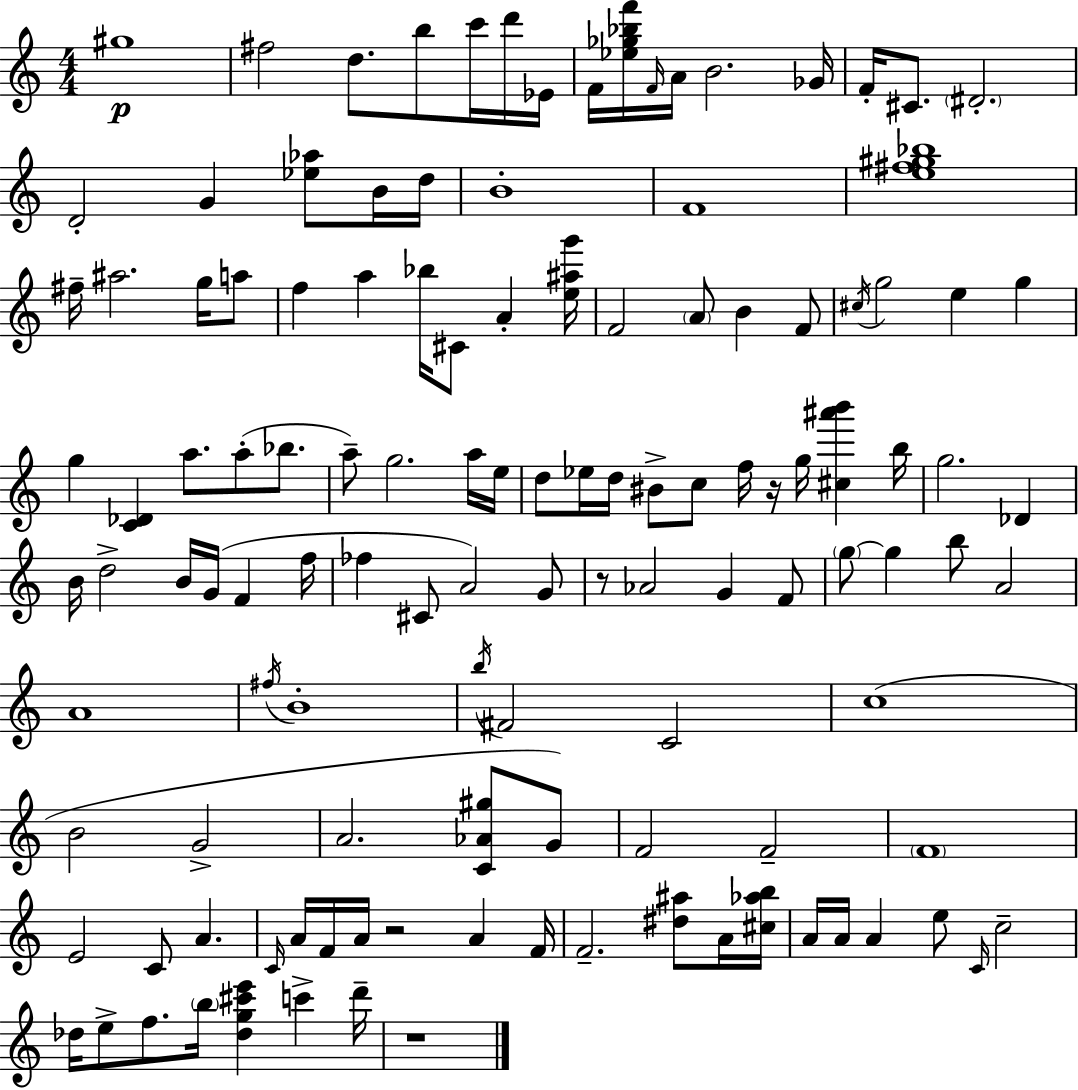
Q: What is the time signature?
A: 4/4